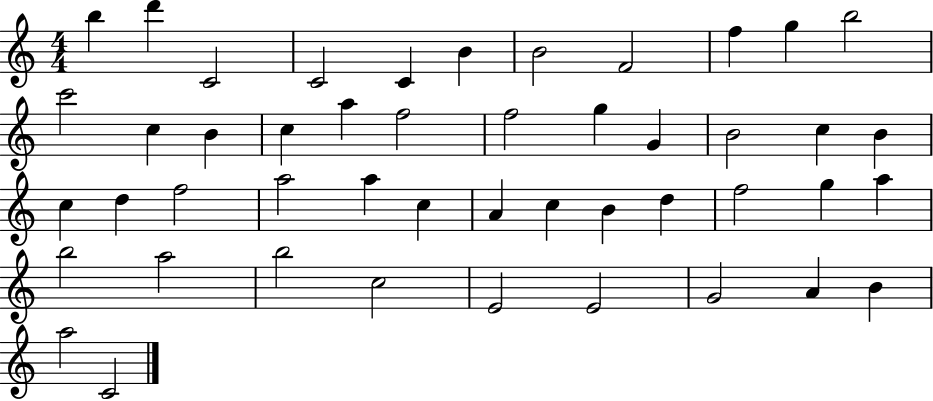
{
  \clef treble
  \numericTimeSignature
  \time 4/4
  \key c \major
  b''4 d'''4 c'2 | c'2 c'4 b'4 | b'2 f'2 | f''4 g''4 b''2 | \break c'''2 c''4 b'4 | c''4 a''4 f''2 | f''2 g''4 g'4 | b'2 c''4 b'4 | \break c''4 d''4 f''2 | a''2 a''4 c''4 | a'4 c''4 b'4 d''4 | f''2 g''4 a''4 | \break b''2 a''2 | b''2 c''2 | e'2 e'2 | g'2 a'4 b'4 | \break a''2 c'2 | \bar "|."
}